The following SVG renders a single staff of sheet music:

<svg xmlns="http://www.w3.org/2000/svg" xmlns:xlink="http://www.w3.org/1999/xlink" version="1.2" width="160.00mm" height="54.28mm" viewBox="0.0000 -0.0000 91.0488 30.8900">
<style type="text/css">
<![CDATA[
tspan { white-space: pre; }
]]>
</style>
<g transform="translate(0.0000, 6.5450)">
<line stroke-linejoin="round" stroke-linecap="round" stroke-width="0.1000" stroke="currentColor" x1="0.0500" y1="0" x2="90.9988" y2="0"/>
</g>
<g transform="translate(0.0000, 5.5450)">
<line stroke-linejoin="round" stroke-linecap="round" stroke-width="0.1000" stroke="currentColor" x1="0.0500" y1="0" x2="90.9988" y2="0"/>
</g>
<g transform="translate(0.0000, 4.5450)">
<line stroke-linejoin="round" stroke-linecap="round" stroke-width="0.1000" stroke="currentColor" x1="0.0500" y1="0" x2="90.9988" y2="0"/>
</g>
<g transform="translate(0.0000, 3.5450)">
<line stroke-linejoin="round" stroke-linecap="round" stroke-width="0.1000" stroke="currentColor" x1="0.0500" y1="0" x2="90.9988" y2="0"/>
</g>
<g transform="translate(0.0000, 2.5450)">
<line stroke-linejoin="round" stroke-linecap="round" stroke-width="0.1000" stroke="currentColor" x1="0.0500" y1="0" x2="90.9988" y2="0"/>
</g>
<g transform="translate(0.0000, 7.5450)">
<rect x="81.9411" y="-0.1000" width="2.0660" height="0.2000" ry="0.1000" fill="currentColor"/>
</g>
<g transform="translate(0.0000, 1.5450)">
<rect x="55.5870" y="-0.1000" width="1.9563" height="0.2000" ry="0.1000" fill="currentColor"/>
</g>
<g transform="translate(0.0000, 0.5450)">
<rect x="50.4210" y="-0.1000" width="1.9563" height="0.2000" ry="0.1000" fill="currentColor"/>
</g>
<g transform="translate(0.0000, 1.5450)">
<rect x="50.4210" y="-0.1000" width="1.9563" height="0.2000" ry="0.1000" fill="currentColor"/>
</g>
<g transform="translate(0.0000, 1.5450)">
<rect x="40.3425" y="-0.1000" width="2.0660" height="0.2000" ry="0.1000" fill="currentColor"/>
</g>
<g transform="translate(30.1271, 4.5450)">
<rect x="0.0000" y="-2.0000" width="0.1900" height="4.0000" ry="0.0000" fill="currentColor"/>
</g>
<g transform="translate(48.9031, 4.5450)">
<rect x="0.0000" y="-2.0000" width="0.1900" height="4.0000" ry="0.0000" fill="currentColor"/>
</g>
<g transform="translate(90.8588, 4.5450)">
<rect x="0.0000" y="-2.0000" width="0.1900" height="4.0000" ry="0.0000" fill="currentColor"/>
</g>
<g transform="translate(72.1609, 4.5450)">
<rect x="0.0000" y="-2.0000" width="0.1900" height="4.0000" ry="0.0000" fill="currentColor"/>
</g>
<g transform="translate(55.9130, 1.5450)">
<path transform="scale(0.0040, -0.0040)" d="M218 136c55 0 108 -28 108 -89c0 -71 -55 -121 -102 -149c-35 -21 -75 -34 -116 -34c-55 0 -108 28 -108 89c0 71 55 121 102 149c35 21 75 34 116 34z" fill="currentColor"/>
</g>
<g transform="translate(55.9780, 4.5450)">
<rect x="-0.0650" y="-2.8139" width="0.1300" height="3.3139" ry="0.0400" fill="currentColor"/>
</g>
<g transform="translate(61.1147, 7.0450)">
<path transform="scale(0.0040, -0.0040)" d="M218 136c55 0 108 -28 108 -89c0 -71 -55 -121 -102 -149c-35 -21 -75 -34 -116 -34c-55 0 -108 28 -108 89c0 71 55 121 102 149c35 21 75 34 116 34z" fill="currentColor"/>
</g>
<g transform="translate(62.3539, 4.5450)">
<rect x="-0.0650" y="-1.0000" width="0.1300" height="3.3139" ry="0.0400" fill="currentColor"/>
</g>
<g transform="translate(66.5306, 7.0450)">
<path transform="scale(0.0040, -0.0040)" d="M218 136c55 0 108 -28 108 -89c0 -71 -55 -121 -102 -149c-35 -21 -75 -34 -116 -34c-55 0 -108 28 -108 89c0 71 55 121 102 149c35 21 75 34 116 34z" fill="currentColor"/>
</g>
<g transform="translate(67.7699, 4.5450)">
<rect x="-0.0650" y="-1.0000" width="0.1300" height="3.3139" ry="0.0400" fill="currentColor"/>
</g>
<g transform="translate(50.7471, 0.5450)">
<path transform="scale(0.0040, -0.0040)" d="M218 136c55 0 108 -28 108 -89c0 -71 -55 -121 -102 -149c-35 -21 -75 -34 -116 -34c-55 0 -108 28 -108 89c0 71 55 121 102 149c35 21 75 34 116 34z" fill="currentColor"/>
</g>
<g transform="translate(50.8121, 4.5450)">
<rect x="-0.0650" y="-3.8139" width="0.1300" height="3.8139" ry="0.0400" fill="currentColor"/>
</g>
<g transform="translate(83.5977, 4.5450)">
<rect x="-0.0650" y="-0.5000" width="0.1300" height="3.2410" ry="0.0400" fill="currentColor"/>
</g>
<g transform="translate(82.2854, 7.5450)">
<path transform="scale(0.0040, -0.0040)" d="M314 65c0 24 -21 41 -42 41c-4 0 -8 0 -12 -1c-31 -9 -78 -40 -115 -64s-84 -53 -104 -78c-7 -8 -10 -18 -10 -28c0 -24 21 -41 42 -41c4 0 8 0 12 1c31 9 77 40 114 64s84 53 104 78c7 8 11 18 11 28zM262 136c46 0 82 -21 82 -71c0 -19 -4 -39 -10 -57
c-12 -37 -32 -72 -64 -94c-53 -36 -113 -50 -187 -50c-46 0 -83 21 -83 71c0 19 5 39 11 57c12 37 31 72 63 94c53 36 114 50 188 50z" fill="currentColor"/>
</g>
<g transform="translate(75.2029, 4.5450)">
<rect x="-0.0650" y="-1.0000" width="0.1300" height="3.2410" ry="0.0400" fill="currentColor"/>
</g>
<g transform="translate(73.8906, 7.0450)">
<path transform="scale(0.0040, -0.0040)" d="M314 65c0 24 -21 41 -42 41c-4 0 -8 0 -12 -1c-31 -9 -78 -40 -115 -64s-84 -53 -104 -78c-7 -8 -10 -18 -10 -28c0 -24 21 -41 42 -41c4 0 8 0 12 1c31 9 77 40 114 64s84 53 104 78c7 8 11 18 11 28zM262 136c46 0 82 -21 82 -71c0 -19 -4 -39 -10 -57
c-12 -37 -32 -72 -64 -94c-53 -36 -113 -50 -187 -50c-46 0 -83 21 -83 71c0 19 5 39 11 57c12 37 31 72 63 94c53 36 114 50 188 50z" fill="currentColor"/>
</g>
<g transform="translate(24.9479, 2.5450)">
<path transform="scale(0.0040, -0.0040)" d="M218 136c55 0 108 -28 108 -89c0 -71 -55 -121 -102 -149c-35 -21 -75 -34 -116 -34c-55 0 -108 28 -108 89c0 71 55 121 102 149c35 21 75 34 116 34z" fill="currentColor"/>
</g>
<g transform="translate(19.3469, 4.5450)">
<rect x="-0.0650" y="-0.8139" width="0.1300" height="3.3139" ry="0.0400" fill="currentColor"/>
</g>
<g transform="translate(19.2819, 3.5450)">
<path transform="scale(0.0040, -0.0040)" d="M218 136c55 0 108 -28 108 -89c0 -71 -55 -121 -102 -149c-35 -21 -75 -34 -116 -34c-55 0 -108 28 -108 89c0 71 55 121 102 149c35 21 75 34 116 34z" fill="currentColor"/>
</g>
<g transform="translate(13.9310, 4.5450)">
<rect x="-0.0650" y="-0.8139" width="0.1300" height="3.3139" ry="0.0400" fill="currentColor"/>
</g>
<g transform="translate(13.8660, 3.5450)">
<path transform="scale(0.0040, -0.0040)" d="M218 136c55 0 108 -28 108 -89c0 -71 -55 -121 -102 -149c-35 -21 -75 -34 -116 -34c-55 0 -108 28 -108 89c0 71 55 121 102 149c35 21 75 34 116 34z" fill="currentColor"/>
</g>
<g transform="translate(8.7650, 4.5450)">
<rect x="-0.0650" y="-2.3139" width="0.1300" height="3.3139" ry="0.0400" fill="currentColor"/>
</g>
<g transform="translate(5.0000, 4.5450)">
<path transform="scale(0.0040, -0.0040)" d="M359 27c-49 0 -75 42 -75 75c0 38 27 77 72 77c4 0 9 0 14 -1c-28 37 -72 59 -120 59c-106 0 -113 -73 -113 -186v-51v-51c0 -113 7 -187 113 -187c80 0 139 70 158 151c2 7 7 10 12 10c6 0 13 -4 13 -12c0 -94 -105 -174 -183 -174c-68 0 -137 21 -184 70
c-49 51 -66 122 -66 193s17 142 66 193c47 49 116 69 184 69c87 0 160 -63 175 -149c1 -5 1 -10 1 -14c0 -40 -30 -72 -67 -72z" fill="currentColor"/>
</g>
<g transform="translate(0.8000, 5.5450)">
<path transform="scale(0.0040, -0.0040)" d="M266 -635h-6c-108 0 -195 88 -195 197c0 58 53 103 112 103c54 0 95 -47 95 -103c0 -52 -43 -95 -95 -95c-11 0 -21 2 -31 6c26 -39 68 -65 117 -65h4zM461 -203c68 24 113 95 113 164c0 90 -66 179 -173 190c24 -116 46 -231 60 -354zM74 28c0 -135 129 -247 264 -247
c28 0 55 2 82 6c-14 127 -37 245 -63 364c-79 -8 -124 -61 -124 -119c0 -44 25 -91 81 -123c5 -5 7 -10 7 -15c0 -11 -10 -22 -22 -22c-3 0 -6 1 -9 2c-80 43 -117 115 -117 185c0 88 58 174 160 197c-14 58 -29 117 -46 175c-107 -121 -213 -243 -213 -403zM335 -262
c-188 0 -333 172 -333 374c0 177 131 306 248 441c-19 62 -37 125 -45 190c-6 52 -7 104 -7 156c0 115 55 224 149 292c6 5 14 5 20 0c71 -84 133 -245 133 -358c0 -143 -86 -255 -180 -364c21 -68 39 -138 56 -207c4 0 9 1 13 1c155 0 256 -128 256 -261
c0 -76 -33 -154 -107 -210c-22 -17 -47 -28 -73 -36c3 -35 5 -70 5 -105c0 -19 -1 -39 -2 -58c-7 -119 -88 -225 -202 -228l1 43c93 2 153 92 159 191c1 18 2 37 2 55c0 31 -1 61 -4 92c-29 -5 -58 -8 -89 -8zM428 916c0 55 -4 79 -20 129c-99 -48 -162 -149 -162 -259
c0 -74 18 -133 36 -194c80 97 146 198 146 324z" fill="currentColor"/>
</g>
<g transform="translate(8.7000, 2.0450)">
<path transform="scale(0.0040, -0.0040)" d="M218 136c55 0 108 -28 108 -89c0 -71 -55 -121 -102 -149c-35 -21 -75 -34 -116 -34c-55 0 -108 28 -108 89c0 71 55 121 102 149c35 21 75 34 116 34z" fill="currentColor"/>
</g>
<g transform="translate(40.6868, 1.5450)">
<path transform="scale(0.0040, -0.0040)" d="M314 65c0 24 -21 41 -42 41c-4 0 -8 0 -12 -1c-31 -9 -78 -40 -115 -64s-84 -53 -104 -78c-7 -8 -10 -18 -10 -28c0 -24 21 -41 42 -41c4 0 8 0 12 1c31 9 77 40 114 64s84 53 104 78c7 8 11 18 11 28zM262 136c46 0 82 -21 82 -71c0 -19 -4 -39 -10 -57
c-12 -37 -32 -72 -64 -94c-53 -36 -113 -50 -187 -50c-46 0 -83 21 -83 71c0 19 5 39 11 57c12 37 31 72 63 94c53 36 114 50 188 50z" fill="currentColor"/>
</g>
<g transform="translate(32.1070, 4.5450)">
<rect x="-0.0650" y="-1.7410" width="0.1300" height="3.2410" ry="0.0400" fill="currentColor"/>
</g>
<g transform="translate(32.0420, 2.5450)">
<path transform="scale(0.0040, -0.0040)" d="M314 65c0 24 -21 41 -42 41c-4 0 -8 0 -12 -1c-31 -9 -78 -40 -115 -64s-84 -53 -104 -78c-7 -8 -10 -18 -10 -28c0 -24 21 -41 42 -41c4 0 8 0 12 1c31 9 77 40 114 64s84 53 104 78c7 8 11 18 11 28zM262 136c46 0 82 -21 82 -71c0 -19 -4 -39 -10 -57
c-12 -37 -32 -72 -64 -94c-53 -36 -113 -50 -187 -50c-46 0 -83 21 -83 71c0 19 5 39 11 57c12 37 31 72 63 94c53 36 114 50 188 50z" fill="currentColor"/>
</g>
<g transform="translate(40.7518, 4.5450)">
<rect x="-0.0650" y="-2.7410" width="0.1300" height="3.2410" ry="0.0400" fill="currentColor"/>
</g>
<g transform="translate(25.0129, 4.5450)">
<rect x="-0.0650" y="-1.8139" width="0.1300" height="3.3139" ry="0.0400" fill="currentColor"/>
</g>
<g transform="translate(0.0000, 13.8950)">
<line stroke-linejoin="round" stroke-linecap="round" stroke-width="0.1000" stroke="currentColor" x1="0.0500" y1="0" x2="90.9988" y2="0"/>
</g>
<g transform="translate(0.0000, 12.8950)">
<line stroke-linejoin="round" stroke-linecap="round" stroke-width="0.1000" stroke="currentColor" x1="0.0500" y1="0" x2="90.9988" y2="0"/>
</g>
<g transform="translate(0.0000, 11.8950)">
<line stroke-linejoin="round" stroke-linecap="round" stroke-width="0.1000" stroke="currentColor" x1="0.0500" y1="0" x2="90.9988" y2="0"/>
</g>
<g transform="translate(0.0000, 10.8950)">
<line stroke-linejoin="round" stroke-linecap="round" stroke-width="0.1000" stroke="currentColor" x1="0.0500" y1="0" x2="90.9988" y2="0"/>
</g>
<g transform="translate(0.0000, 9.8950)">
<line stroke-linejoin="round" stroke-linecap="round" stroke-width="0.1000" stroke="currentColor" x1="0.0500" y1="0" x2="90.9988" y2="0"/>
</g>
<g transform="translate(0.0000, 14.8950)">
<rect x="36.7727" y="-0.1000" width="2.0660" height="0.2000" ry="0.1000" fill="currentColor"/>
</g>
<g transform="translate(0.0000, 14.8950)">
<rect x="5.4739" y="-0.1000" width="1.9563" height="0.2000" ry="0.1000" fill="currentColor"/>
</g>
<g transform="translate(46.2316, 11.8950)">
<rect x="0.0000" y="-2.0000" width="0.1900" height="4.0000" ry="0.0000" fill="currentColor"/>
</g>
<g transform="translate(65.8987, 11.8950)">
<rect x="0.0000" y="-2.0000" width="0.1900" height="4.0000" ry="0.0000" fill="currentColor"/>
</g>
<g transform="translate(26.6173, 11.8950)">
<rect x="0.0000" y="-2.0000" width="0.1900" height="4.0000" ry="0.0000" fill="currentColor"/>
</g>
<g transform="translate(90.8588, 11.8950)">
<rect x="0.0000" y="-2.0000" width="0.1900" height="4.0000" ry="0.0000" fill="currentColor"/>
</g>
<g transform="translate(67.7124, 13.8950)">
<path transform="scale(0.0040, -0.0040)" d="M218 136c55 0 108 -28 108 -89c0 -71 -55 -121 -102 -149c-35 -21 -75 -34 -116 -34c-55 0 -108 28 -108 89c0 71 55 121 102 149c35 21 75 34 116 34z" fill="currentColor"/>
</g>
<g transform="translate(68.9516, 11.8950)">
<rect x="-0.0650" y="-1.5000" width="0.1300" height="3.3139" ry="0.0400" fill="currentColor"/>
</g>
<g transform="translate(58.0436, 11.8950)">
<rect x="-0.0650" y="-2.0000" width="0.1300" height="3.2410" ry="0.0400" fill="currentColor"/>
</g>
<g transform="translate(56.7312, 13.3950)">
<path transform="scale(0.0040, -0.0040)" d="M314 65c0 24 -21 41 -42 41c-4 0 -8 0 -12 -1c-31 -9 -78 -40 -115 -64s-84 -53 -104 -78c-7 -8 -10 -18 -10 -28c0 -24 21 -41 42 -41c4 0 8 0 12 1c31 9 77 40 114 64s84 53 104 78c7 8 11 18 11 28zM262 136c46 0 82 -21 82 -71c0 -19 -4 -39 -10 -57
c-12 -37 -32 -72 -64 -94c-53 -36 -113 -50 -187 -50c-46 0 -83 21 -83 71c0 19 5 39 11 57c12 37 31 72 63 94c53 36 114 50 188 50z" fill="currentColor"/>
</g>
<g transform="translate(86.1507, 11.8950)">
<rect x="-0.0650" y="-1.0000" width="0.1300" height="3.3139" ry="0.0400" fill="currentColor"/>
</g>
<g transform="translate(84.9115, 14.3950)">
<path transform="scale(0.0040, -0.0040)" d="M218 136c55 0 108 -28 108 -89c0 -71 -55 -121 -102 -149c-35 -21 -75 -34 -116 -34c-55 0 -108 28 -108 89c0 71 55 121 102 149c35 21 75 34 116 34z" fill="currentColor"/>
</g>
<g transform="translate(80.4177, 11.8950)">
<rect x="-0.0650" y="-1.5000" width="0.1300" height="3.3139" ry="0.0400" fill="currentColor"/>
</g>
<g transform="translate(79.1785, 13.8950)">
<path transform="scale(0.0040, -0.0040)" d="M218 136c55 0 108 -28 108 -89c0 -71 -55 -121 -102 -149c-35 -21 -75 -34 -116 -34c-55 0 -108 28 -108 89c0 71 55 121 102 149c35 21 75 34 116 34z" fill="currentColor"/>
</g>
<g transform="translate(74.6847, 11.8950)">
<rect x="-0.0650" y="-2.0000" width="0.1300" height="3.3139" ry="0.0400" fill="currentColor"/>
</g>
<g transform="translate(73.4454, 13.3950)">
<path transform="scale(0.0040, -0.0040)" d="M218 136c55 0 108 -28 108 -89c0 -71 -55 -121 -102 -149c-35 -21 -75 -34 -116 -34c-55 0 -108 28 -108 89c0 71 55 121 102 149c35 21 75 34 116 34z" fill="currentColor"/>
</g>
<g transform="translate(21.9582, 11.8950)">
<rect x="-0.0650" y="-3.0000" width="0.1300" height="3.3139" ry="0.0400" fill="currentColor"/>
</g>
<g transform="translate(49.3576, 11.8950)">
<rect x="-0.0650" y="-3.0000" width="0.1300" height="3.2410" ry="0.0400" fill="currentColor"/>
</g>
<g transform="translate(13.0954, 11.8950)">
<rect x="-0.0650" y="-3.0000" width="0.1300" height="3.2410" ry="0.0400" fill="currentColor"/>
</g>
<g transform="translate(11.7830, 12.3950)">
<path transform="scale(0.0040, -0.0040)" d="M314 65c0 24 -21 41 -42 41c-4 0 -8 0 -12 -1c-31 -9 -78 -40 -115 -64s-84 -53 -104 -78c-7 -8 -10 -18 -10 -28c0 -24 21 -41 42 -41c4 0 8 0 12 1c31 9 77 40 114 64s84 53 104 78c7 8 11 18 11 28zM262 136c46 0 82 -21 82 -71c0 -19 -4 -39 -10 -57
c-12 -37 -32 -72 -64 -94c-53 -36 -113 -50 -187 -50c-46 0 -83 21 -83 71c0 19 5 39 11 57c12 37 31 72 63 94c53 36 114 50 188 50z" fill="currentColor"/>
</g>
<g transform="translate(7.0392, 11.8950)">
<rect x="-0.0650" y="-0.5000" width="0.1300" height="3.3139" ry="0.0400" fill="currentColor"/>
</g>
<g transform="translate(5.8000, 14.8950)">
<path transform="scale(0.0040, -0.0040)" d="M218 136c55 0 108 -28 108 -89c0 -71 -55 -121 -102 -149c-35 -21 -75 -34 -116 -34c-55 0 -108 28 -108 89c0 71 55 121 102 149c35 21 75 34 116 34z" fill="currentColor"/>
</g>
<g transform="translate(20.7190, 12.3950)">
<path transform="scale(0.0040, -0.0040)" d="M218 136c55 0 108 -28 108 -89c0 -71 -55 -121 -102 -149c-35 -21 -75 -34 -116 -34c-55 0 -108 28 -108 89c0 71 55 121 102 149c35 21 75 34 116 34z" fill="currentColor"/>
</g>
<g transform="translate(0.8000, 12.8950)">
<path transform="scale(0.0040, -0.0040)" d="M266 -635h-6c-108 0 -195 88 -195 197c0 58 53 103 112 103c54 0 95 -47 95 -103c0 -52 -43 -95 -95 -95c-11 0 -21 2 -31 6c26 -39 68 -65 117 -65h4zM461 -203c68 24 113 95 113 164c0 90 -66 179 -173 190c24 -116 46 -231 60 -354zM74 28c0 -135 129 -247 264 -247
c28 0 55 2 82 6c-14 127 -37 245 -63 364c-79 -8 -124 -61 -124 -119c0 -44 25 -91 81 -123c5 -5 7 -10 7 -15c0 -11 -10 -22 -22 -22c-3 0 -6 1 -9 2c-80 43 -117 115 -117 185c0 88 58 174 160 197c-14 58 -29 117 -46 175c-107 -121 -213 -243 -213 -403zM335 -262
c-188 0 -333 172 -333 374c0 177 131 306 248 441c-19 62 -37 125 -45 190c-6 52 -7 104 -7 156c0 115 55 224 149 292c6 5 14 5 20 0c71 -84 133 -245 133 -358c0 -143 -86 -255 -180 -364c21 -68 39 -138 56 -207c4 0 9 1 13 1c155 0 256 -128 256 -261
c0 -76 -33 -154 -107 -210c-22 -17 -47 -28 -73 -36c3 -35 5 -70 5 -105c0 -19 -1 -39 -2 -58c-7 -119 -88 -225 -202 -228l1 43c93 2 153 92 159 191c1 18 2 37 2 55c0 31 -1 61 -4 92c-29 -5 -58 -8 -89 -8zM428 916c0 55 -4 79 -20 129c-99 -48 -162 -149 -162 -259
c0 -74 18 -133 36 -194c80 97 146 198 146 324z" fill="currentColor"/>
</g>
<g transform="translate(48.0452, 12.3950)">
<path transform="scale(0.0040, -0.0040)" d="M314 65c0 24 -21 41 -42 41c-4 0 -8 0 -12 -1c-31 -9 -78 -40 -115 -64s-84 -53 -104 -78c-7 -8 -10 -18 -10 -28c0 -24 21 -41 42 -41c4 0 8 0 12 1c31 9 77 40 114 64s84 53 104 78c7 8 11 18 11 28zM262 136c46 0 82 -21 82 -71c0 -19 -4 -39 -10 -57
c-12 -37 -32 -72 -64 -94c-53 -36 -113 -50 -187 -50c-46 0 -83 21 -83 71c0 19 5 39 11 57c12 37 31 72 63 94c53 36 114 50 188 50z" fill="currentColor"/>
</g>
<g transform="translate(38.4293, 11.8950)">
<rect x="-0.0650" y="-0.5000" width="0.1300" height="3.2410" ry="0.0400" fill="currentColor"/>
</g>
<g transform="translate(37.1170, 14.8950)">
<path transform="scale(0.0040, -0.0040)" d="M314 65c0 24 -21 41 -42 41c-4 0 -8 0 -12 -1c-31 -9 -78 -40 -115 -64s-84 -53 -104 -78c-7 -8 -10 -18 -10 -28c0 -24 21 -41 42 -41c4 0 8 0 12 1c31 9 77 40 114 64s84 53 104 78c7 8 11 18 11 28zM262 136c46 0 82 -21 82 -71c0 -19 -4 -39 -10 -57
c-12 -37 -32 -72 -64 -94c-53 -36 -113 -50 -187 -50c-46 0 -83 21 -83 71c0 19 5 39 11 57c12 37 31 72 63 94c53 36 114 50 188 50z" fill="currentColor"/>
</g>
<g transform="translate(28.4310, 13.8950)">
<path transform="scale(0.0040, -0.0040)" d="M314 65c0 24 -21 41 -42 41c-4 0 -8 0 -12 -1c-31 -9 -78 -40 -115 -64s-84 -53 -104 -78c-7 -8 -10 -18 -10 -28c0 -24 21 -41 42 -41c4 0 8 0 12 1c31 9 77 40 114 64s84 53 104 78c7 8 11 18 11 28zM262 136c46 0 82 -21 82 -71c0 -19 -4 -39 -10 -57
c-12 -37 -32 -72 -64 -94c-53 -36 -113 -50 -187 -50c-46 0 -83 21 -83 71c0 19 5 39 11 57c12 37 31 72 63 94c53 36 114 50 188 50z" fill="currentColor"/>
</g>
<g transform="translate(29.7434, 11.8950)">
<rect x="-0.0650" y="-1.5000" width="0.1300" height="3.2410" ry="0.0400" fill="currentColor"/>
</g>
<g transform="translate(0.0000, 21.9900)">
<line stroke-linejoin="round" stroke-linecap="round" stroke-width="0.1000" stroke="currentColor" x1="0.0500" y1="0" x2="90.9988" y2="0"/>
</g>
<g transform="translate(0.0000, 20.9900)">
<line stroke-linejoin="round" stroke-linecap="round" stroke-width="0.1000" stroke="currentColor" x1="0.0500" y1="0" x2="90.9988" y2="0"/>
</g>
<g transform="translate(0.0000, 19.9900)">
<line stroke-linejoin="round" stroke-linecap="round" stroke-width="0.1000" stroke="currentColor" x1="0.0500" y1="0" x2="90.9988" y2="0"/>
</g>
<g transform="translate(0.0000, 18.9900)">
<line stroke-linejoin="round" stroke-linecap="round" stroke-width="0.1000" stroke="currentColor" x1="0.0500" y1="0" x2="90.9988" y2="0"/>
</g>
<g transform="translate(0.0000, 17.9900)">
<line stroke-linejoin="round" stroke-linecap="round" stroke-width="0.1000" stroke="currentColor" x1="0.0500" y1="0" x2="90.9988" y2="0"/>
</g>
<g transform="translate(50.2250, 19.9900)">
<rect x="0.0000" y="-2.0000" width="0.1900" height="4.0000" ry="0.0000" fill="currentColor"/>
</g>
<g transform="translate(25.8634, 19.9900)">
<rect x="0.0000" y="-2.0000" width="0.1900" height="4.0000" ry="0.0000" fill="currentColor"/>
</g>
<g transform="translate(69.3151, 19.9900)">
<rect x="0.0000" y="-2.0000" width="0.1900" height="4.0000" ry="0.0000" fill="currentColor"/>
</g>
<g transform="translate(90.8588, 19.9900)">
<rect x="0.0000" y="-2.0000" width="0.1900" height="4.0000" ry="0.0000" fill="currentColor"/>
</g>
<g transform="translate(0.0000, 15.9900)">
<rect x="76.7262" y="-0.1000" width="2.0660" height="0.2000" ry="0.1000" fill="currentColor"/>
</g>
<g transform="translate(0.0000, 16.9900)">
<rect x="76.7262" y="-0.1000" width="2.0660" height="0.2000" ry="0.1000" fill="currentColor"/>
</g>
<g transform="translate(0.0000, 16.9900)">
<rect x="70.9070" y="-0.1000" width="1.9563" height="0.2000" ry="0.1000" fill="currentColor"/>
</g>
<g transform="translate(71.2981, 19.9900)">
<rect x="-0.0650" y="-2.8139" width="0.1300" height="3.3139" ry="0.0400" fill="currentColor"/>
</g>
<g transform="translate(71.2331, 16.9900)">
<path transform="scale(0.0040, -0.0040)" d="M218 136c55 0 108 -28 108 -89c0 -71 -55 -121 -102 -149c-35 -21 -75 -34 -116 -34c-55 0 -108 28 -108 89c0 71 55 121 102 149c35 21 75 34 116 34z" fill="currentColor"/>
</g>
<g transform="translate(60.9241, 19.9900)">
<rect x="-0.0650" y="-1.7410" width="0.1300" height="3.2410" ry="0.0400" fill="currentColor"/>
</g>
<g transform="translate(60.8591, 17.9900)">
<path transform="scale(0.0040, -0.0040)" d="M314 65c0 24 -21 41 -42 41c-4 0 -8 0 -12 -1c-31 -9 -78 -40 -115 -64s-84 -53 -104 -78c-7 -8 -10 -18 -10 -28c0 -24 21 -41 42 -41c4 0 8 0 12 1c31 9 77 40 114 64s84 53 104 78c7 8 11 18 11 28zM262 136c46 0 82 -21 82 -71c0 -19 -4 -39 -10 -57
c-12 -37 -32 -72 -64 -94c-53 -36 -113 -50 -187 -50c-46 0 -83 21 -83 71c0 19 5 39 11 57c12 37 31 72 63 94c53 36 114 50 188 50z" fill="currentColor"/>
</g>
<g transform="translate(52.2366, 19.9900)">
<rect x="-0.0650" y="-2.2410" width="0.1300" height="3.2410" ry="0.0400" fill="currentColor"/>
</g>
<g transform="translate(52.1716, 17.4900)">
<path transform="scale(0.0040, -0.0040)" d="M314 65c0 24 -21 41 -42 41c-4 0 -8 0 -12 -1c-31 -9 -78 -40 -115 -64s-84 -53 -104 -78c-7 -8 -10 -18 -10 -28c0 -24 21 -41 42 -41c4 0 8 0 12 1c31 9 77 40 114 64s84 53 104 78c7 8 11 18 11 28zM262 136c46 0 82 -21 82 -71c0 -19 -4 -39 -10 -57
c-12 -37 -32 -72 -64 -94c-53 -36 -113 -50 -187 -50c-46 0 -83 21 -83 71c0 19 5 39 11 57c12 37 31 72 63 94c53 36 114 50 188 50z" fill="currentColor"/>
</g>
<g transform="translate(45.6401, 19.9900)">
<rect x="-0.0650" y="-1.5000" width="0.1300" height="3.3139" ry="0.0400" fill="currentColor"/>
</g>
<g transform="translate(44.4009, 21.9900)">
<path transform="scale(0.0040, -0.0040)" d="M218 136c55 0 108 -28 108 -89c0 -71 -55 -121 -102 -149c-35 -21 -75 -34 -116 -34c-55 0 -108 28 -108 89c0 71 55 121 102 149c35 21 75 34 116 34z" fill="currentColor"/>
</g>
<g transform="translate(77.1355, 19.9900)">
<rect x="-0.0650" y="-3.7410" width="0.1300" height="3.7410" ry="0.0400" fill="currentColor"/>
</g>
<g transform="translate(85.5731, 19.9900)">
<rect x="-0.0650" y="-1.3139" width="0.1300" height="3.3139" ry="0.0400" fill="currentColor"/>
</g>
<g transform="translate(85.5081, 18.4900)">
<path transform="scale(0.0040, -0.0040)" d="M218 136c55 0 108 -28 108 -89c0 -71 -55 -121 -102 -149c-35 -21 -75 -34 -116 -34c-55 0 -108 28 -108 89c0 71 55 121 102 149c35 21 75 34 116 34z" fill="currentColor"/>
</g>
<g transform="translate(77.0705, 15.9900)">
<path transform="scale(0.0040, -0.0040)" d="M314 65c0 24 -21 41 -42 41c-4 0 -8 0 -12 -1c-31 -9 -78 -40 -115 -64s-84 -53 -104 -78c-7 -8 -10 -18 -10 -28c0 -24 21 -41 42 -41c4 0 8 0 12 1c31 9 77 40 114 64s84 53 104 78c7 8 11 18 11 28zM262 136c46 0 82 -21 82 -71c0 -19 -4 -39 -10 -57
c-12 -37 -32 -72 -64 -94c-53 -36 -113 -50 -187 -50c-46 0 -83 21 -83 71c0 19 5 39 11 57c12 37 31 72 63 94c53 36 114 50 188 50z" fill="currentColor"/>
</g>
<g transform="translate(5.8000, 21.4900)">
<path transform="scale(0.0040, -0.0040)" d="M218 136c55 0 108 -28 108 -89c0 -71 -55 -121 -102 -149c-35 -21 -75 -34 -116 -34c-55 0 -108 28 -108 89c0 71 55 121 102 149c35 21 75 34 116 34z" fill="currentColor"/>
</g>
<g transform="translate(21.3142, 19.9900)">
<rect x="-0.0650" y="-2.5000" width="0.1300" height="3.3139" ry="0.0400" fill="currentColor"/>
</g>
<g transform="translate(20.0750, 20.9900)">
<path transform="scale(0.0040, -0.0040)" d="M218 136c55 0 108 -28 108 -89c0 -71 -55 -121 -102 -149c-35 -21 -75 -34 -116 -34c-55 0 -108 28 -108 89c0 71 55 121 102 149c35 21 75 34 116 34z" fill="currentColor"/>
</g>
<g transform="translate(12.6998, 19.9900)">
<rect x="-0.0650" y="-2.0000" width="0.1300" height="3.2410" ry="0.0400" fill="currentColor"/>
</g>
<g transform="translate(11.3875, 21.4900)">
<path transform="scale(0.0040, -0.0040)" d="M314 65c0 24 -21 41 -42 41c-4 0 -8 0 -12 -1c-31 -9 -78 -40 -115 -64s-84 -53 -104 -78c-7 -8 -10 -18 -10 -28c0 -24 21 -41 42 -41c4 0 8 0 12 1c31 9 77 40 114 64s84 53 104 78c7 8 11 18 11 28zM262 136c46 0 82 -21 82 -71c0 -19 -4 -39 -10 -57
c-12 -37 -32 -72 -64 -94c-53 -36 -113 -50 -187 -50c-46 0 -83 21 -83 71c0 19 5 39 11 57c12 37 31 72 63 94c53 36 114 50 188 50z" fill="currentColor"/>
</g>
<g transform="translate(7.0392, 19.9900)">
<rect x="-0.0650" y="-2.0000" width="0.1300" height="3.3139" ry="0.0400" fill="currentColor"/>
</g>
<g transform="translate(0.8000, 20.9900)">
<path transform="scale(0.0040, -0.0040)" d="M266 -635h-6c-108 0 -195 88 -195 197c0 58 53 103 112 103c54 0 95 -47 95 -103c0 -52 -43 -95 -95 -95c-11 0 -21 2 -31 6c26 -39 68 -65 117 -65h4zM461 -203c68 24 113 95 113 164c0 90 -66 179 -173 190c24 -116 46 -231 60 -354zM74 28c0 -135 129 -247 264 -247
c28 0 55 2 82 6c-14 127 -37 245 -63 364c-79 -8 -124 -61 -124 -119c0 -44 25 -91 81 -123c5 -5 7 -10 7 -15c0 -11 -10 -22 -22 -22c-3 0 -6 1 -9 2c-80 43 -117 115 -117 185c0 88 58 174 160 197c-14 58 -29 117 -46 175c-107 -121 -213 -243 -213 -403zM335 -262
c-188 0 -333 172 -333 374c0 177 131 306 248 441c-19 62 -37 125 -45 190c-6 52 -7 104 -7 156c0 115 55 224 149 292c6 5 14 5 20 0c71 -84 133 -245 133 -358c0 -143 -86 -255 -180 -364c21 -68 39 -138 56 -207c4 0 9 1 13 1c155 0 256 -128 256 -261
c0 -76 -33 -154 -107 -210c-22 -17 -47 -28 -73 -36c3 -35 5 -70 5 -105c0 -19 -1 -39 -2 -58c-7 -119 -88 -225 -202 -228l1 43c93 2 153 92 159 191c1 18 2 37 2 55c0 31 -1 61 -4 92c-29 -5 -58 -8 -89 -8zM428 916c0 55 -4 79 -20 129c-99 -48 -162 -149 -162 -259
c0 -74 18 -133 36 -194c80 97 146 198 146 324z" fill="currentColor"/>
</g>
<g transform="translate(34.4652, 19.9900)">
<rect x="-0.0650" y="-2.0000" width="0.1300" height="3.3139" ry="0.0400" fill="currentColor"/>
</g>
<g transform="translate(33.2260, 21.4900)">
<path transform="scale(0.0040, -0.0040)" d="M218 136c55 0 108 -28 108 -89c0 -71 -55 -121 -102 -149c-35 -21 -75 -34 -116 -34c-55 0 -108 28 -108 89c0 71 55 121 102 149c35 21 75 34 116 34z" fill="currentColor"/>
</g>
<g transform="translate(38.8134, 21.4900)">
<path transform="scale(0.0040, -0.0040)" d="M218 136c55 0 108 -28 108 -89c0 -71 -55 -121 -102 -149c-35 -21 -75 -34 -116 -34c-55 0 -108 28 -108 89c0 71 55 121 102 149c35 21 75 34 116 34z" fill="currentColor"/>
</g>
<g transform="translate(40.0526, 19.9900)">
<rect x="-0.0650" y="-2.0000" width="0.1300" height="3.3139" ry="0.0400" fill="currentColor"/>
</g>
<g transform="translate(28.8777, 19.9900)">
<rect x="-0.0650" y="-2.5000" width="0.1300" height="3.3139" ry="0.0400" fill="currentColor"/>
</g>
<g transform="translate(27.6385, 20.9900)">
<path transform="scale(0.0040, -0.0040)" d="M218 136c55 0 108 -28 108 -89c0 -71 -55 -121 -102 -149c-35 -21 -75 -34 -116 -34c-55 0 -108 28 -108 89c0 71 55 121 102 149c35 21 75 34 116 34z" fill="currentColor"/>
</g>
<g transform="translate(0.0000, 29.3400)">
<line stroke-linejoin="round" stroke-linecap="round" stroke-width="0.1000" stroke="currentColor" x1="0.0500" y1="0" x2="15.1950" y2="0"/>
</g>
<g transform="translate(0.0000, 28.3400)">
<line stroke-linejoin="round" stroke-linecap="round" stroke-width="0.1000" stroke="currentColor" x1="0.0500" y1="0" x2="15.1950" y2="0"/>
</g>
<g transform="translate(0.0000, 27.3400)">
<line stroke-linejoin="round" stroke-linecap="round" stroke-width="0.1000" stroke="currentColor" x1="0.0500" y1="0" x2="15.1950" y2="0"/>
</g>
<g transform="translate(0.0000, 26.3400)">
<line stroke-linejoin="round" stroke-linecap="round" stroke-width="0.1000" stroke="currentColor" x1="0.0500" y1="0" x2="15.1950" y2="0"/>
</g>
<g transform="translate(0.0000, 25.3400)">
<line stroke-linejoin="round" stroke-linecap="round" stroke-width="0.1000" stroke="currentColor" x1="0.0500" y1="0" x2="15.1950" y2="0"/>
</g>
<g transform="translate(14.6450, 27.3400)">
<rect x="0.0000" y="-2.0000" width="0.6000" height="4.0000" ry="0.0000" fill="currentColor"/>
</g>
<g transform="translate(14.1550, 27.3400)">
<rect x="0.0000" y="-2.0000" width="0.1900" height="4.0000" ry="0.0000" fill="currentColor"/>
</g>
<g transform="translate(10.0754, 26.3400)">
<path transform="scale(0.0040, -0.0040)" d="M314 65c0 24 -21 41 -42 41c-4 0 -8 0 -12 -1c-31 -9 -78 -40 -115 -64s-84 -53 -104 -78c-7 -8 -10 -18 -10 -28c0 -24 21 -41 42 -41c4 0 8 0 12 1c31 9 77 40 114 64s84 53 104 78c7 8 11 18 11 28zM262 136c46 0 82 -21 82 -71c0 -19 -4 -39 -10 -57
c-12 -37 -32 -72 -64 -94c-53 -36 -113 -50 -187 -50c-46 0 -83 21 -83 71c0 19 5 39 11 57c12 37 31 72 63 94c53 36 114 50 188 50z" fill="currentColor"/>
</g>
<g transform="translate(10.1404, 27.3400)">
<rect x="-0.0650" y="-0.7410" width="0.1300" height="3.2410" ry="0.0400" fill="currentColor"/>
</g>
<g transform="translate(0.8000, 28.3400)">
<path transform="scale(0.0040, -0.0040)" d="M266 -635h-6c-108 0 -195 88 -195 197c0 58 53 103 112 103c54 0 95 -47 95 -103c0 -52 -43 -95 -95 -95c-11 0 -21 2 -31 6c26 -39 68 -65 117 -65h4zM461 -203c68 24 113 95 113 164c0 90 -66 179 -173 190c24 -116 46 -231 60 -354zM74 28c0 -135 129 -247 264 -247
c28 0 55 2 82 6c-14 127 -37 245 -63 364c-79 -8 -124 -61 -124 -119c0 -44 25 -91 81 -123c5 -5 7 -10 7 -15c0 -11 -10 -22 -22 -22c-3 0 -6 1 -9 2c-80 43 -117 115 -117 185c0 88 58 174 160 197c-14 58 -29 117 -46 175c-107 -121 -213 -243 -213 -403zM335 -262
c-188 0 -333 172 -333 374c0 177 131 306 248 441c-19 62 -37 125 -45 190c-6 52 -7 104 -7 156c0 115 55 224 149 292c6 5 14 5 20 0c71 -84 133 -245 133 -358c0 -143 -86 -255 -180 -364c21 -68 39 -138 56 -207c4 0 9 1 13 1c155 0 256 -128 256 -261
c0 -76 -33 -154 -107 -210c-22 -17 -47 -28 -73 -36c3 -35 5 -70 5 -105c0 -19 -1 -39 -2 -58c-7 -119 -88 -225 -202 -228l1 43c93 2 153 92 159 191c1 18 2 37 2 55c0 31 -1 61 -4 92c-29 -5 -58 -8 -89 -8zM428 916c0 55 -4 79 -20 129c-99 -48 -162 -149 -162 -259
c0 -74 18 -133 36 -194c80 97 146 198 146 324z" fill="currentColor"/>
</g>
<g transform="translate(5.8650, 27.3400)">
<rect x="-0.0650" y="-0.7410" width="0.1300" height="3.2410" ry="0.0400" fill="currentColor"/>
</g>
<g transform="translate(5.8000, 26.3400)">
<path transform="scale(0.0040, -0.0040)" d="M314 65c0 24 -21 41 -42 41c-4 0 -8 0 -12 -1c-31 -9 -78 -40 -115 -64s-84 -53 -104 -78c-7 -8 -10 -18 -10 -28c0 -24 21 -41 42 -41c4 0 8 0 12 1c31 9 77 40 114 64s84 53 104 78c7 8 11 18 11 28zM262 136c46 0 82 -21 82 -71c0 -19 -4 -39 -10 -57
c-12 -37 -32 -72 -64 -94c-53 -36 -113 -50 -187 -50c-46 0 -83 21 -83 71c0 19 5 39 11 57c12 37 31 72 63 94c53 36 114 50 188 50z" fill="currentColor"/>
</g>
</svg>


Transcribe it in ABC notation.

X:1
T:
M:C
L:1/8
K:C
g2 d2 d2 f2 | f4 a4 | c'2 a2 D2 D2 | D4 C4 |
C2 A4 A2 | E4 C4 | A4 F4 | E2 F2 E2 D2 |
F2 F4 G2 | G2 F2 F2 E2 | g4 f4 | a2 c'4 e2 |
d4 d4 |]